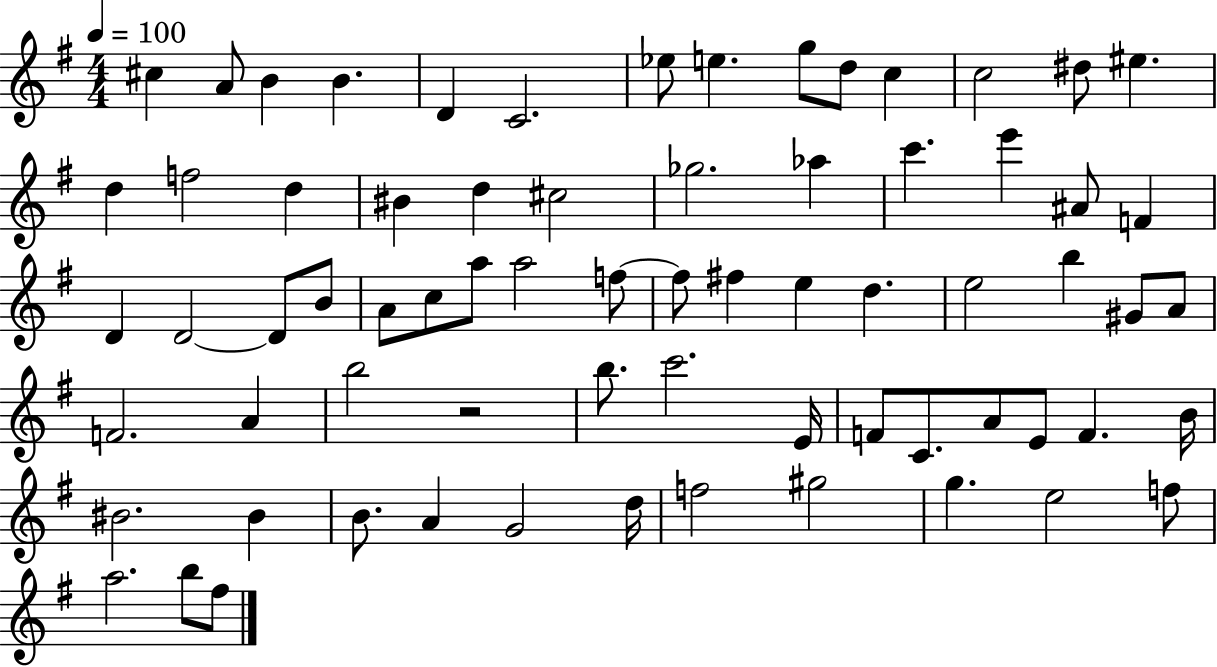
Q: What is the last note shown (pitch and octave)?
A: F#5